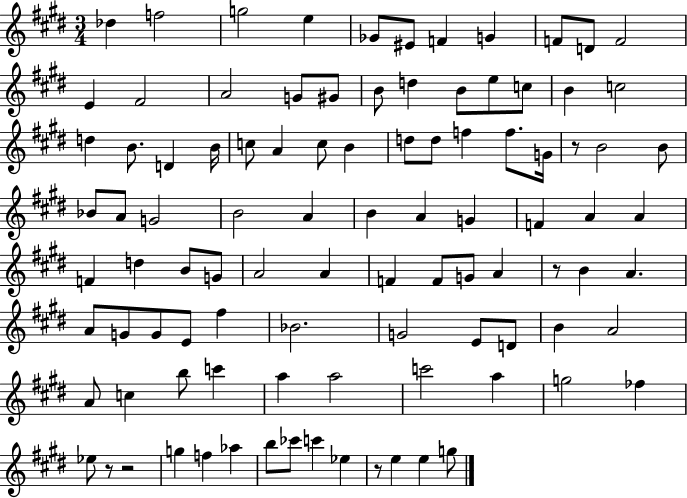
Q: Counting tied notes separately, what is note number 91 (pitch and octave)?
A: E5